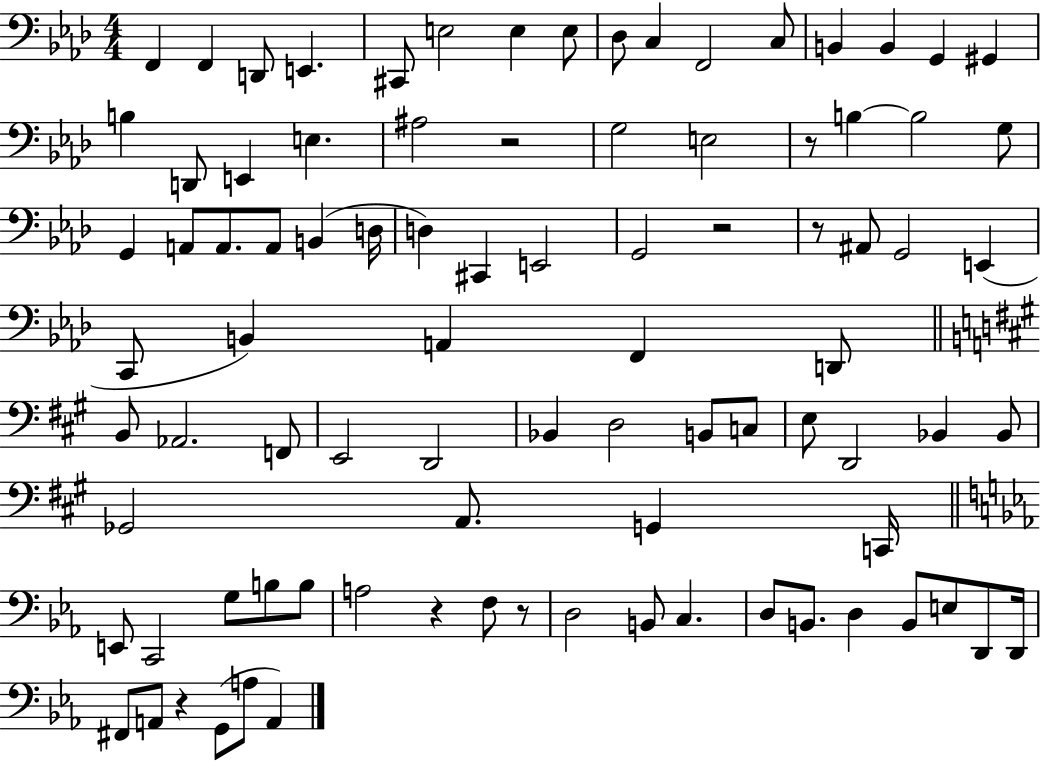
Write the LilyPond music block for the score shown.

{
  \clef bass
  \numericTimeSignature
  \time 4/4
  \key aes \major
  f,4 f,4 d,8 e,4. | cis,8 e2 e4 e8 | des8 c4 f,2 c8 | b,4 b,4 g,4 gis,4 | \break b4 d,8 e,4 e4. | ais2 r2 | g2 e2 | r8 b4~ b2 g8 | \break g,4 a,8 a,8. a,8 b,4( d16 | d4) cis,4 e,2 | g,2 r2 | r8 ais,8 g,2 e,4( | \break c,8 b,4) a,4 f,4 d,8 | \bar "||" \break \key a \major b,8 aes,2. f,8 | e,2 d,2 | bes,4 d2 b,8 c8 | e8 d,2 bes,4 bes,8 | \break ges,2 a,8. g,4 c,16 | \bar "||" \break \key c \minor e,8 c,2 g8 b8 b8 | a2 r4 f8 r8 | d2 b,8 c4. | d8 b,8. d4 b,8 e8 d,8 d,16 | \break fis,8 a,8 r4 g,8( a8 a,4) | \bar "|."
}